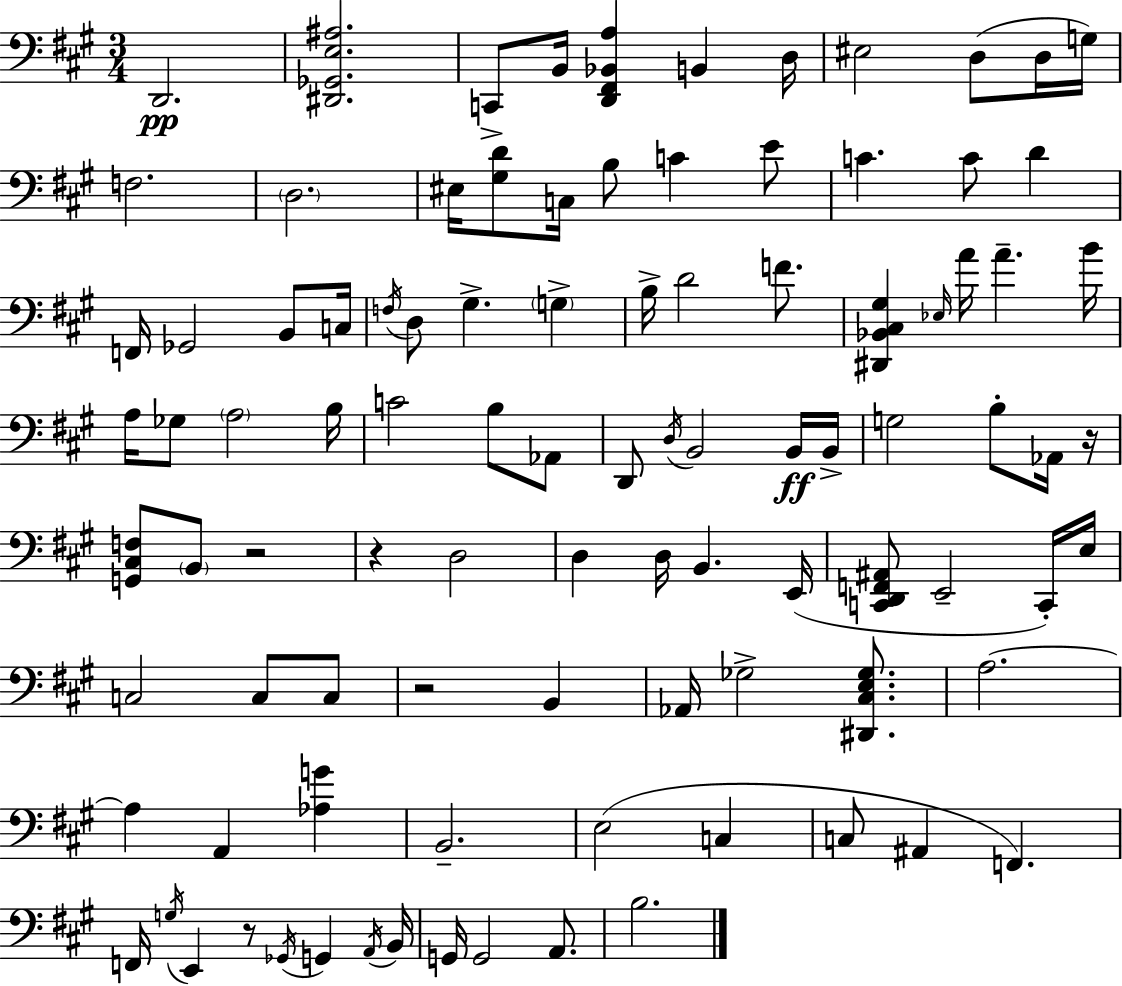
{
  \clef bass
  \numericTimeSignature
  \time 3/4
  \key a \major
  d,2.\pp | <dis, ges, e ais>2. | c,8-> b,16 <d, fis, bes, a>4 b,4 d16 | eis2 d8( d16 g16) | \break f2. | \parenthesize d2. | eis16 <gis d'>8 c16 b8 c'4 e'8 | c'4. c'8 d'4 | \break f,16 ges,2 b,8 c16 | \acciaccatura { f16 } d8 gis4.-> \parenthesize g4-> | b16-> d'2 f'8. | <dis, bes, cis gis>4 \grace { ees16 } a'16 a'4.-- b'16 | \break a16 ges8 \parenthesize a2 b16 | c'2 b8 aes,8 | d,8 \acciaccatura { d16 } b,2 b,16\ff b,16-> | g2 b8-. aes,16 r16 | \break <g, cis f>8 \parenthesize b,8 r2 | r4 d2 | d4 d16 b,4. e,16( | <c, d, f, ais,>8 e,2-- c,16-.) e16 | \break c2 c8 c8 | r2 b,4 | aes,16 ges2-> <dis, cis e ges>8. | a2.~ | \break a4 a,4 <aes g'>4 | b,2.-- | e2( c4 | c8 ais,4 f,4.) | \break f,16 \acciaccatura { g16 } e,4 r8 \acciaccatura { ges,16 } g,4 \acciaccatura { a,16 } b,16 | g,16 g,2 a,8. | b2. | \bar "|."
}